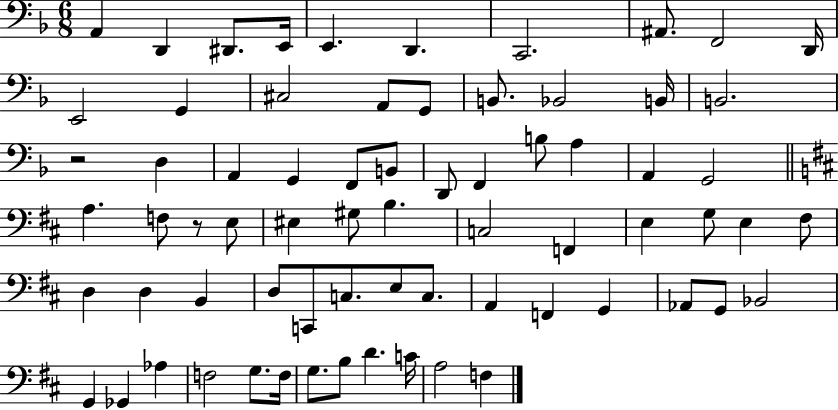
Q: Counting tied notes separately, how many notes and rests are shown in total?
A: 70